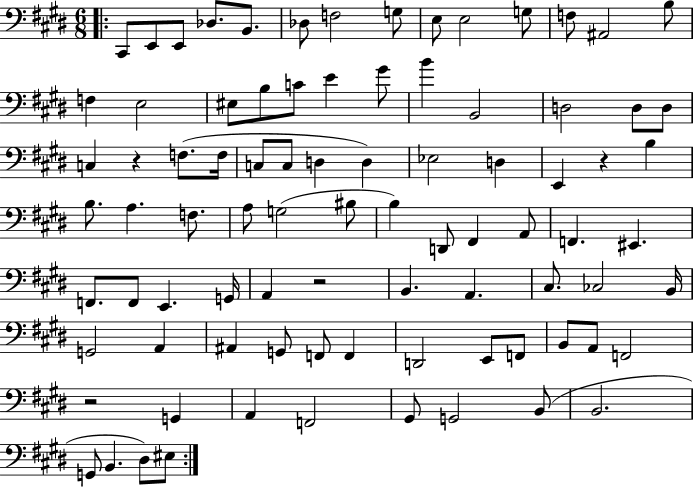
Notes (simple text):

C#2/e E2/e E2/e Db3/e. B2/e. Db3/e F3/h G3/e E3/e E3/h G3/e F3/e A#2/h B3/e F3/q E3/h E#3/e B3/e C4/e E4/q G#4/e B4/q B2/h D3/h D3/e D3/e C3/q R/q F3/e. F3/s C3/e C3/e D3/q D3/q Eb3/h D3/q E2/q R/q B3/q B3/e. A3/q. F3/e. A3/e G3/h B#3/e B3/q D2/e F#2/q A2/e F2/q. E#2/q. F2/e. F2/e E2/q. G2/s A2/q R/h B2/q. A2/q. C#3/e. Cb3/h B2/s G2/h A2/q A#2/q G2/e F2/e F2/q D2/h E2/e F2/e B2/e A2/e F2/h R/h G2/q A2/q F2/h G#2/e G2/h B2/e B2/h. G2/e B2/q. D#3/e E#3/e